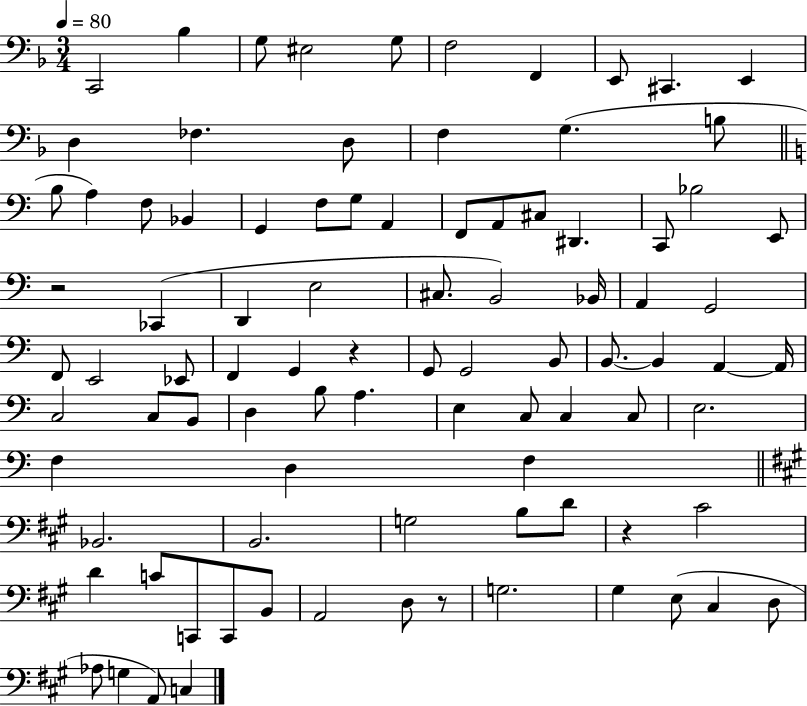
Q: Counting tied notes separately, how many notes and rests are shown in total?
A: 91